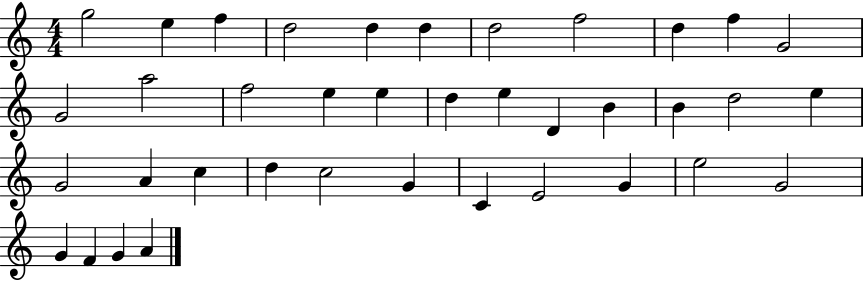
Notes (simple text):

G5/h E5/q F5/q D5/h D5/q D5/q D5/h F5/h D5/q F5/q G4/h G4/h A5/h F5/h E5/q E5/q D5/q E5/q D4/q B4/q B4/q D5/h E5/q G4/h A4/q C5/q D5/q C5/h G4/q C4/q E4/h G4/q E5/h G4/h G4/q F4/q G4/q A4/q